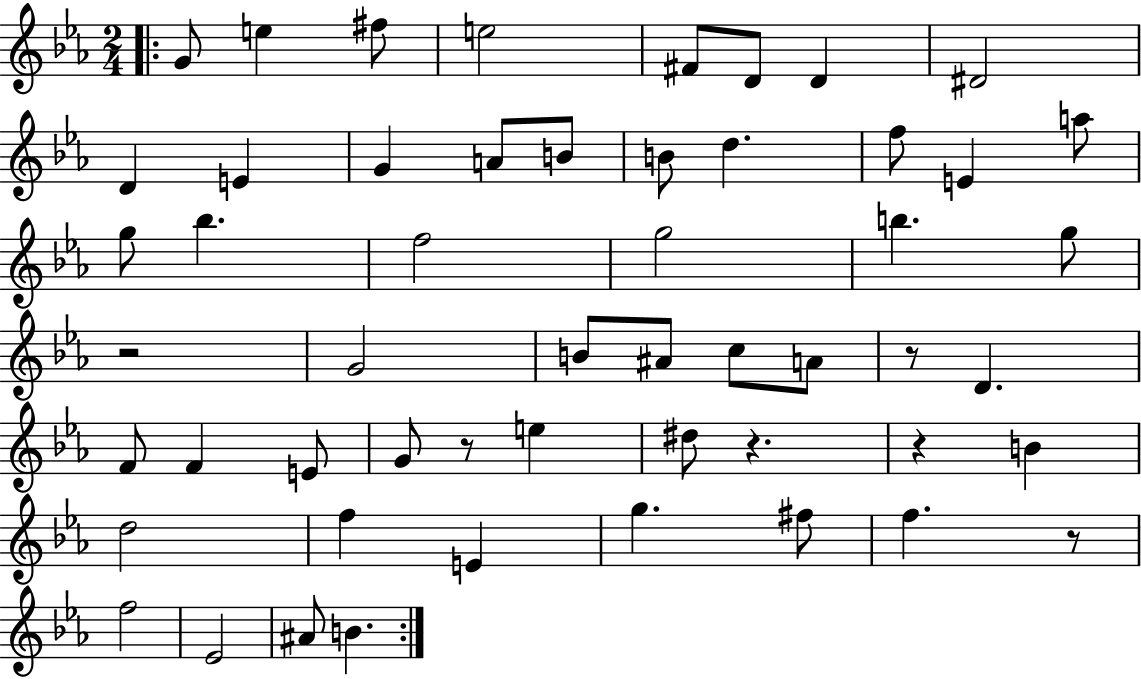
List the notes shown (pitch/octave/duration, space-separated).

G4/e E5/q F#5/e E5/h F#4/e D4/e D4/q D#4/h D4/q E4/q G4/q A4/e B4/e B4/e D5/q. F5/e E4/q A5/e G5/e Bb5/q. F5/h G5/h B5/q. G5/e R/h G4/h B4/e A#4/e C5/e A4/e R/e D4/q. F4/e F4/q E4/e G4/e R/e E5/q D#5/e R/q. R/q B4/q D5/h F5/q E4/q G5/q. F#5/e F5/q. R/e F5/h Eb4/h A#4/e B4/q.